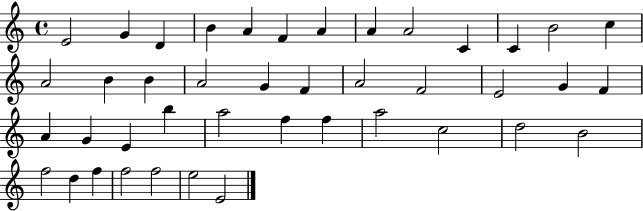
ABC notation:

X:1
T:
M:C
L:1/8
K:C
E4 G2 D2 | B2 A2 F2 A2 | A2 A4 C2 | C2 B4 c2 |
A4 B2 B2 | A4 G2 F2 | A4 F4 | E4 G2 F2 |
A2 G2 E2 b2 | a4 f2 f2 | a4 c4 | d4 B4 |
f4 d2 f2 | f4 f4 | e4 E4 |]